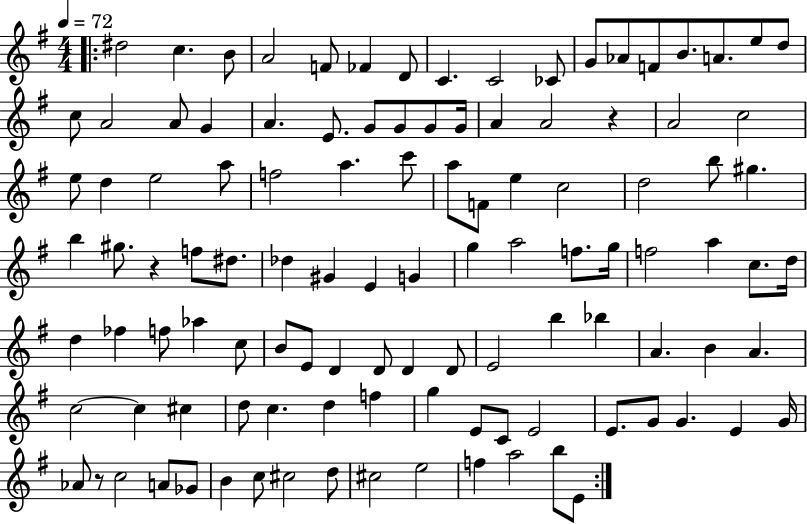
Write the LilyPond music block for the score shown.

{
  \clef treble
  \numericTimeSignature
  \time 4/4
  \key g \major
  \tempo 4 = 72
  \repeat volta 2 { \bar ".|:" dis''2 c''4. b'8 | a'2 f'8 fes'4 d'8 | c'4. c'2 ces'8 | g'8 aes'8 f'8 b'8. a'8. e''8 d''8 | \break c''8 a'2 a'8 g'4 | a'4. e'8. g'8 g'8 g'8 g'16 | a'4 a'2 r4 | a'2 c''2 | \break e''8 d''4 e''2 a''8 | f''2 a''4. c'''8 | a''8 f'8 e''4 c''2 | d''2 b''8 gis''4. | \break b''4 gis''8. r4 f''8 dis''8. | des''4 gis'4 e'4 g'4 | g''4 a''2 f''8. g''16 | f''2 a''4 c''8. d''16 | \break d''4 fes''4 f''8 aes''4 c''8 | b'8 e'8 d'4 d'8 d'4 d'8 | e'2 b''4 bes''4 | a'4. b'4 a'4. | \break c''2~ c''4 cis''4 | d''8 c''4. d''4 f''4 | g''4 e'8 c'8 e'2 | e'8. g'8 g'4. e'4 g'16 | \break aes'8 r8 c''2 a'8 ges'8 | b'4 c''8 cis''2 d''8 | cis''2 e''2 | f''4 a''2 b''8 e'8 | \break }
}